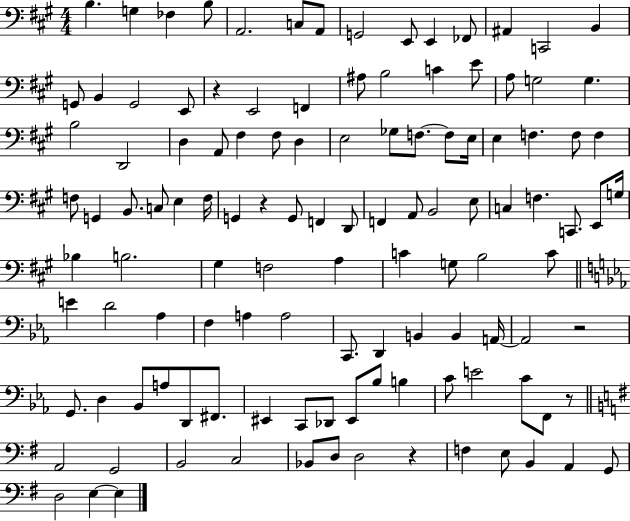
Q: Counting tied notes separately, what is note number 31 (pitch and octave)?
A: A2